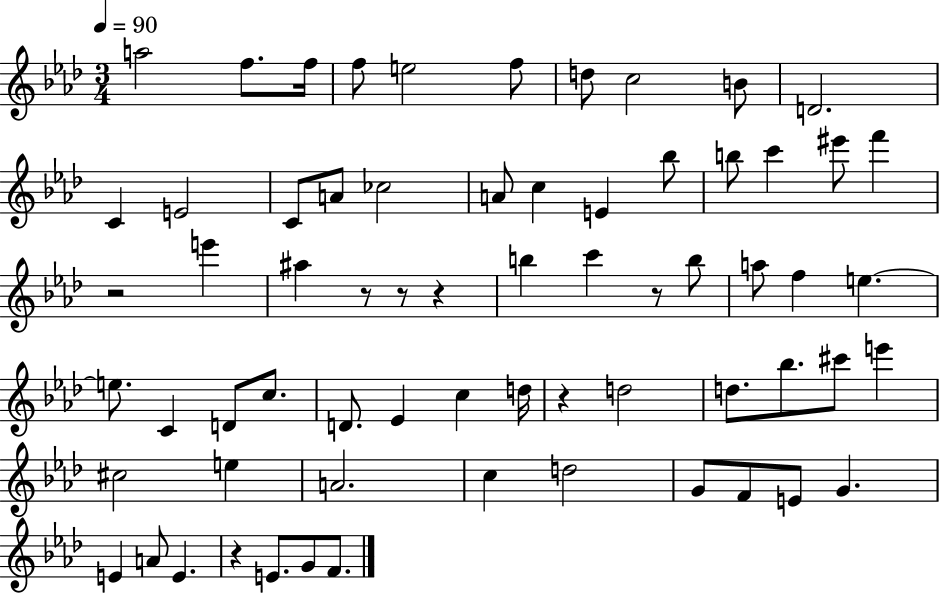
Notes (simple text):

A5/h F5/e. F5/s F5/e E5/h F5/e D5/e C5/h B4/e D4/h. C4/q E4/h C4/e A4/e Cb5/h A4/e C5/q E4/q Bb5/e B5/e C6/q E#6/e F6/q R/h E6/q A#5/q R/e R/e R/q B5/q C6/q R/e B5/e A5/e F5/q E5/q. E5/e. C4/q D4/e C5/e. D4/e. Eb4/q C5/q D5/s R/q D5/h D5/e. Bb5/e. C#6/e E6/q C#5/h E5/q A4/h. C5/q D5/h G4/e F4/e E4/e G4/q. E4/q A4/e E4/q. R/q E4/e. G4/e F4/e.